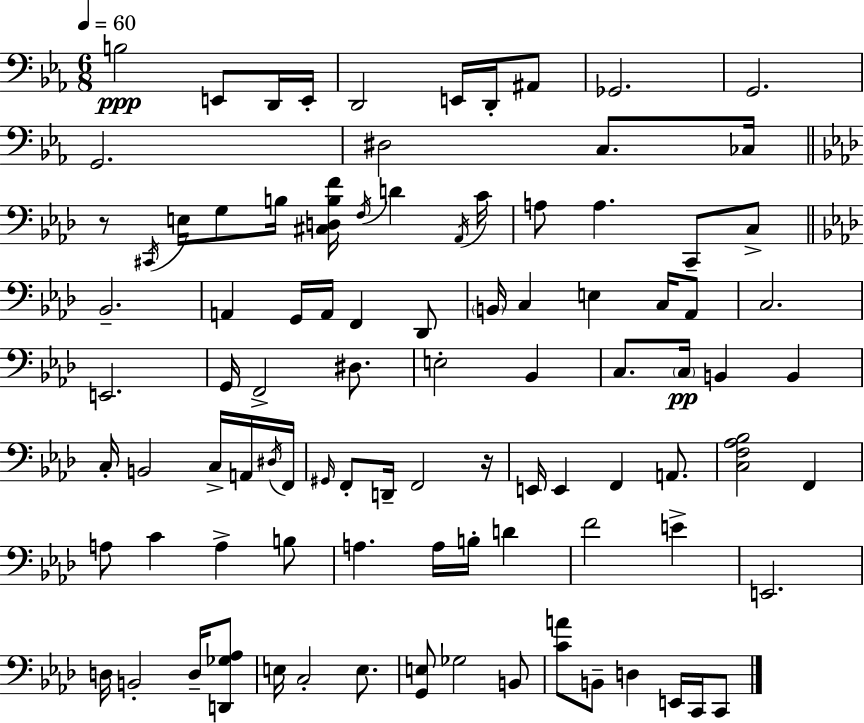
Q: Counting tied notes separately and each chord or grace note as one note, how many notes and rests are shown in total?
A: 94